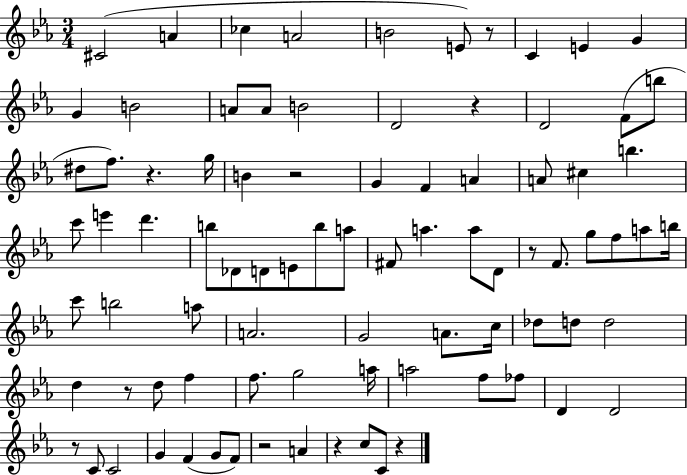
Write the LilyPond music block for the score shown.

{
  \clef treble
  \numericTimeSignature
  \time 3/4
  \key ees \major
  cis'2( a'4 | ces''4 a'2 | b'2 e'8) r8 | c'4 e'4 g'4 | \break g'4 b'2 | a'8 a'8 b'2 | d'2 r4 | d'2 f'8( b''8 | \break dis''8 f''8.) r4. g''16 | b'4 r2 | g'4 f'4 a'4 | a'8 cis''4 b''4. | \break c'''8 e'''4 d'''4. | b''8 des'8 d'8 e'8 b''8 a''8 | fis'8 a''4. a''8 d'8 | r8 f'8. g''8 f''8 a''8 b''16 | \break c'''8 b''2 a''8 | a'2. | g'2 a'8. c''16 | des''8 d''8 d''2 | \break d''4 r8 d''8 f''4 | f''8. g''2 a''16 | a''2 f''8 fes''8 | d'4 d'2 | \break r8 c'8 c'2 | g'4 f'4( g'8 f'8) | r2 a'4 | r4 c''8 c'8 r4 | \break \bar "|."
}